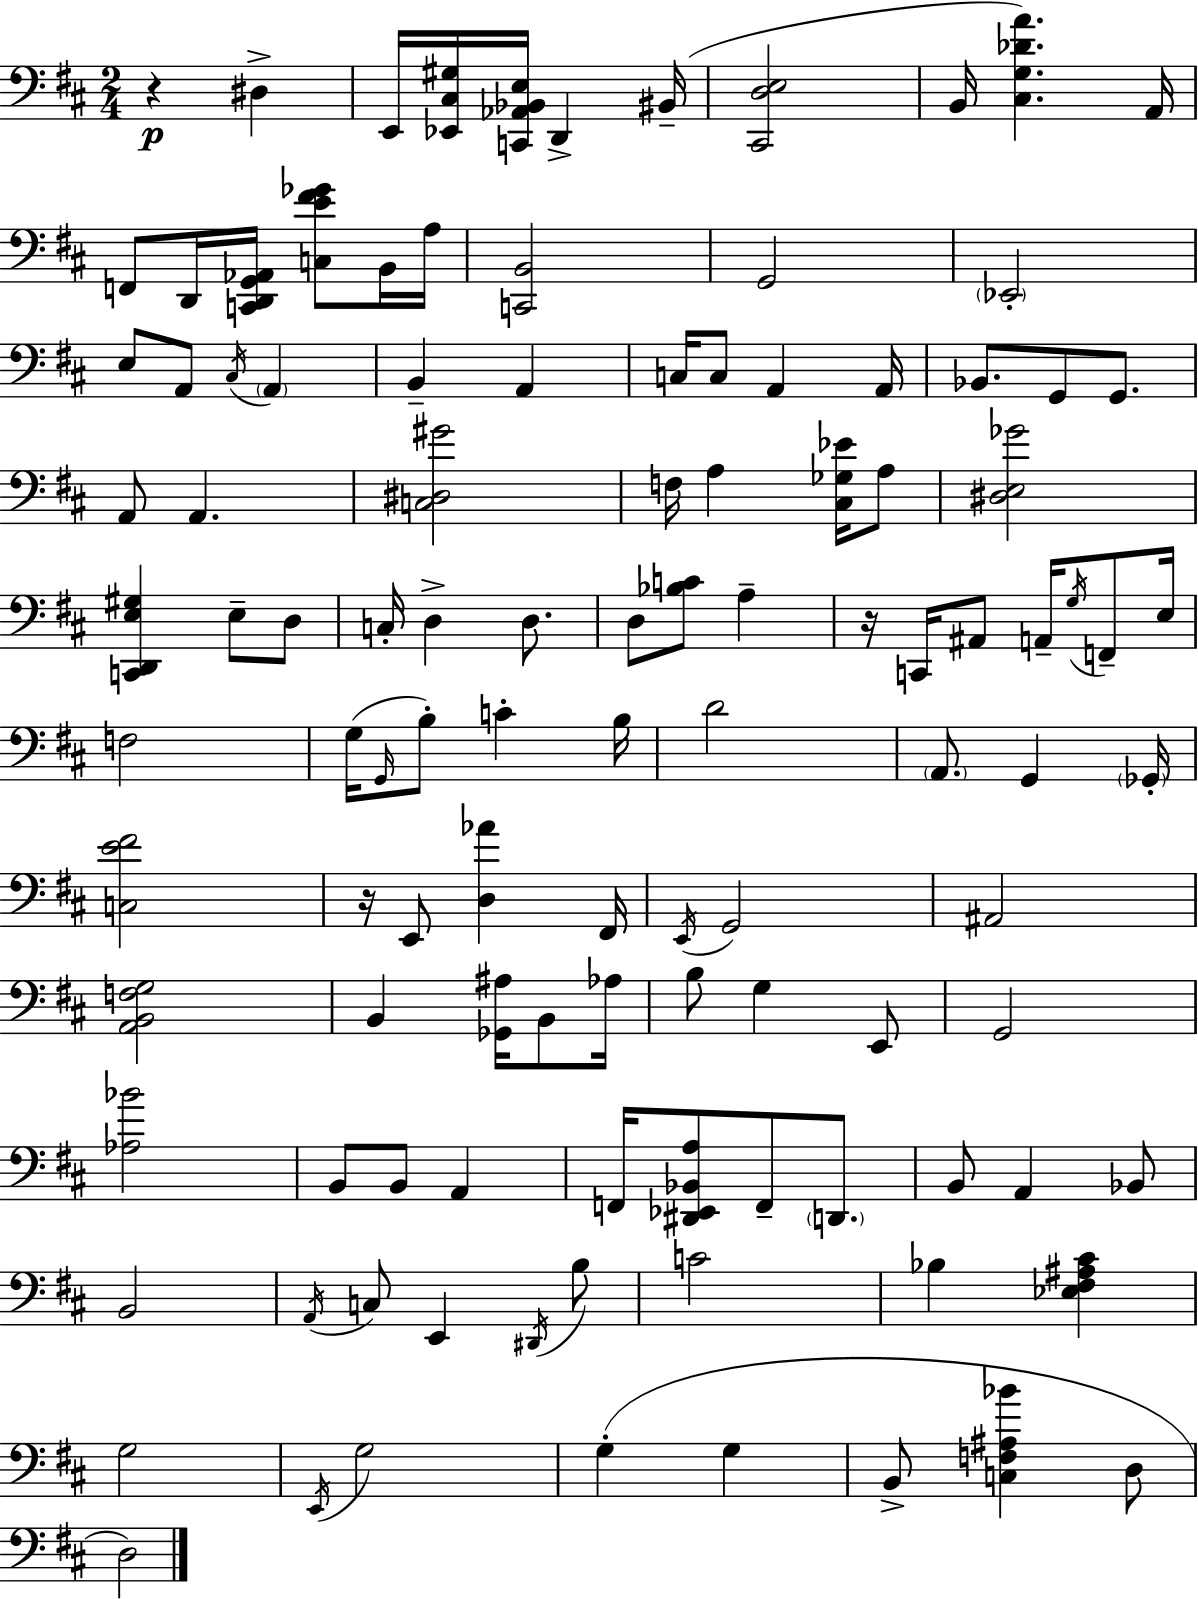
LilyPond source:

{
  \clef bass
  \numericTimeSignature
  \time 2/4
  \key d \major
  r4\p dis4-> | e,16 <ees, cis gis>16 <c, aes, bes, e>16 d,4-> bis,16--( | <cis, d e>2 | b,16 <cis g des' a'>4.) a,16 | \break f,8 d,16 <c, d, g, aes,>16 <c e' fis' ges'>8 b,16 a16 | <c, b,>2 | g,2 | \parenthesize ees,2-. | \break e8 a,8 \acciaccatura { cis16 } \parenthesize a,4 | b,4-- a,4 | c16 c8 a,4 a,16 | bes,8. g,8 g,8. | \break a,8 a,4. | <c dis gis'>2 | f16 a4 <cis ges ees'>16 a8 | <dis e ges'>2 | \break <c, d, e gis>4 e8-- d8 | c16-. d4-> d8. | d8 <bes c'>8 a4-- | r16 c,16 ais,8 a,16-- \acciaccatura { g16 } f,8-- e16 | \break f2 | g16( \grace { g,16 } b8-.) c'4-. b16 | d'2 | \parenthesize a,8. g,4 \parenthesize ges,16-. | \break <c e' fis'>2 | r16 e,8 <d aes'>4 fis,16 | \acciaccatura { e,16 } g,2 | ais,2 | \break <a, b, f g>2 | b,4 <ges, ais>16 b,8 aes16 | b8 g4 e,8 | g,2 | \break <aes bes'>2 | b,8 b,8 a,4 | f,16 <dis, ees, bes, a>8 f,8-- \parenthesize d,8. | b,8 a,4 bes,8 | \break b,2 | \acciaccatura { a,16 } c8 e,4 \acciaccatura { dis,16 } b8 | c'2 | bes4 <ees fis ais cis'>4 | \break g2 | \acciaccatura { e,16 } g2 | g4-.( g4 | b,8-> <c f ais bes'>4 d8 | \break d2) | \bar "|."
}